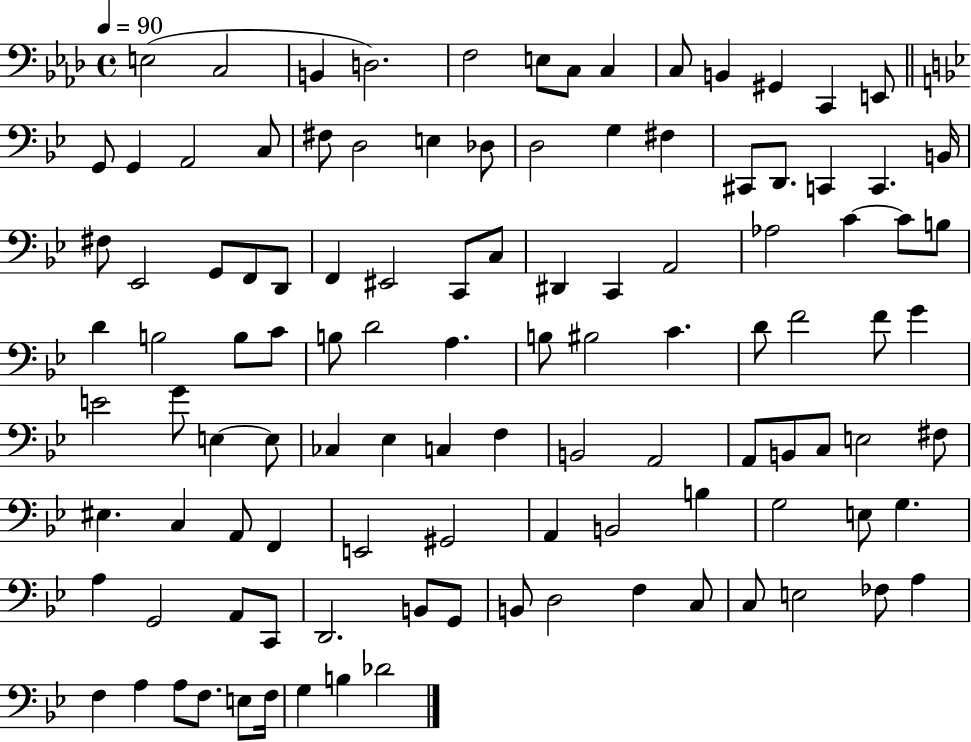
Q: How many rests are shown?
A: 0